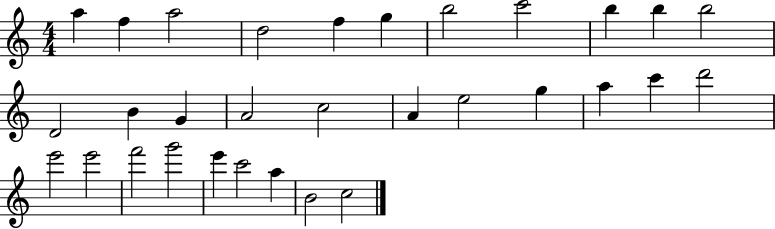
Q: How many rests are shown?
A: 0